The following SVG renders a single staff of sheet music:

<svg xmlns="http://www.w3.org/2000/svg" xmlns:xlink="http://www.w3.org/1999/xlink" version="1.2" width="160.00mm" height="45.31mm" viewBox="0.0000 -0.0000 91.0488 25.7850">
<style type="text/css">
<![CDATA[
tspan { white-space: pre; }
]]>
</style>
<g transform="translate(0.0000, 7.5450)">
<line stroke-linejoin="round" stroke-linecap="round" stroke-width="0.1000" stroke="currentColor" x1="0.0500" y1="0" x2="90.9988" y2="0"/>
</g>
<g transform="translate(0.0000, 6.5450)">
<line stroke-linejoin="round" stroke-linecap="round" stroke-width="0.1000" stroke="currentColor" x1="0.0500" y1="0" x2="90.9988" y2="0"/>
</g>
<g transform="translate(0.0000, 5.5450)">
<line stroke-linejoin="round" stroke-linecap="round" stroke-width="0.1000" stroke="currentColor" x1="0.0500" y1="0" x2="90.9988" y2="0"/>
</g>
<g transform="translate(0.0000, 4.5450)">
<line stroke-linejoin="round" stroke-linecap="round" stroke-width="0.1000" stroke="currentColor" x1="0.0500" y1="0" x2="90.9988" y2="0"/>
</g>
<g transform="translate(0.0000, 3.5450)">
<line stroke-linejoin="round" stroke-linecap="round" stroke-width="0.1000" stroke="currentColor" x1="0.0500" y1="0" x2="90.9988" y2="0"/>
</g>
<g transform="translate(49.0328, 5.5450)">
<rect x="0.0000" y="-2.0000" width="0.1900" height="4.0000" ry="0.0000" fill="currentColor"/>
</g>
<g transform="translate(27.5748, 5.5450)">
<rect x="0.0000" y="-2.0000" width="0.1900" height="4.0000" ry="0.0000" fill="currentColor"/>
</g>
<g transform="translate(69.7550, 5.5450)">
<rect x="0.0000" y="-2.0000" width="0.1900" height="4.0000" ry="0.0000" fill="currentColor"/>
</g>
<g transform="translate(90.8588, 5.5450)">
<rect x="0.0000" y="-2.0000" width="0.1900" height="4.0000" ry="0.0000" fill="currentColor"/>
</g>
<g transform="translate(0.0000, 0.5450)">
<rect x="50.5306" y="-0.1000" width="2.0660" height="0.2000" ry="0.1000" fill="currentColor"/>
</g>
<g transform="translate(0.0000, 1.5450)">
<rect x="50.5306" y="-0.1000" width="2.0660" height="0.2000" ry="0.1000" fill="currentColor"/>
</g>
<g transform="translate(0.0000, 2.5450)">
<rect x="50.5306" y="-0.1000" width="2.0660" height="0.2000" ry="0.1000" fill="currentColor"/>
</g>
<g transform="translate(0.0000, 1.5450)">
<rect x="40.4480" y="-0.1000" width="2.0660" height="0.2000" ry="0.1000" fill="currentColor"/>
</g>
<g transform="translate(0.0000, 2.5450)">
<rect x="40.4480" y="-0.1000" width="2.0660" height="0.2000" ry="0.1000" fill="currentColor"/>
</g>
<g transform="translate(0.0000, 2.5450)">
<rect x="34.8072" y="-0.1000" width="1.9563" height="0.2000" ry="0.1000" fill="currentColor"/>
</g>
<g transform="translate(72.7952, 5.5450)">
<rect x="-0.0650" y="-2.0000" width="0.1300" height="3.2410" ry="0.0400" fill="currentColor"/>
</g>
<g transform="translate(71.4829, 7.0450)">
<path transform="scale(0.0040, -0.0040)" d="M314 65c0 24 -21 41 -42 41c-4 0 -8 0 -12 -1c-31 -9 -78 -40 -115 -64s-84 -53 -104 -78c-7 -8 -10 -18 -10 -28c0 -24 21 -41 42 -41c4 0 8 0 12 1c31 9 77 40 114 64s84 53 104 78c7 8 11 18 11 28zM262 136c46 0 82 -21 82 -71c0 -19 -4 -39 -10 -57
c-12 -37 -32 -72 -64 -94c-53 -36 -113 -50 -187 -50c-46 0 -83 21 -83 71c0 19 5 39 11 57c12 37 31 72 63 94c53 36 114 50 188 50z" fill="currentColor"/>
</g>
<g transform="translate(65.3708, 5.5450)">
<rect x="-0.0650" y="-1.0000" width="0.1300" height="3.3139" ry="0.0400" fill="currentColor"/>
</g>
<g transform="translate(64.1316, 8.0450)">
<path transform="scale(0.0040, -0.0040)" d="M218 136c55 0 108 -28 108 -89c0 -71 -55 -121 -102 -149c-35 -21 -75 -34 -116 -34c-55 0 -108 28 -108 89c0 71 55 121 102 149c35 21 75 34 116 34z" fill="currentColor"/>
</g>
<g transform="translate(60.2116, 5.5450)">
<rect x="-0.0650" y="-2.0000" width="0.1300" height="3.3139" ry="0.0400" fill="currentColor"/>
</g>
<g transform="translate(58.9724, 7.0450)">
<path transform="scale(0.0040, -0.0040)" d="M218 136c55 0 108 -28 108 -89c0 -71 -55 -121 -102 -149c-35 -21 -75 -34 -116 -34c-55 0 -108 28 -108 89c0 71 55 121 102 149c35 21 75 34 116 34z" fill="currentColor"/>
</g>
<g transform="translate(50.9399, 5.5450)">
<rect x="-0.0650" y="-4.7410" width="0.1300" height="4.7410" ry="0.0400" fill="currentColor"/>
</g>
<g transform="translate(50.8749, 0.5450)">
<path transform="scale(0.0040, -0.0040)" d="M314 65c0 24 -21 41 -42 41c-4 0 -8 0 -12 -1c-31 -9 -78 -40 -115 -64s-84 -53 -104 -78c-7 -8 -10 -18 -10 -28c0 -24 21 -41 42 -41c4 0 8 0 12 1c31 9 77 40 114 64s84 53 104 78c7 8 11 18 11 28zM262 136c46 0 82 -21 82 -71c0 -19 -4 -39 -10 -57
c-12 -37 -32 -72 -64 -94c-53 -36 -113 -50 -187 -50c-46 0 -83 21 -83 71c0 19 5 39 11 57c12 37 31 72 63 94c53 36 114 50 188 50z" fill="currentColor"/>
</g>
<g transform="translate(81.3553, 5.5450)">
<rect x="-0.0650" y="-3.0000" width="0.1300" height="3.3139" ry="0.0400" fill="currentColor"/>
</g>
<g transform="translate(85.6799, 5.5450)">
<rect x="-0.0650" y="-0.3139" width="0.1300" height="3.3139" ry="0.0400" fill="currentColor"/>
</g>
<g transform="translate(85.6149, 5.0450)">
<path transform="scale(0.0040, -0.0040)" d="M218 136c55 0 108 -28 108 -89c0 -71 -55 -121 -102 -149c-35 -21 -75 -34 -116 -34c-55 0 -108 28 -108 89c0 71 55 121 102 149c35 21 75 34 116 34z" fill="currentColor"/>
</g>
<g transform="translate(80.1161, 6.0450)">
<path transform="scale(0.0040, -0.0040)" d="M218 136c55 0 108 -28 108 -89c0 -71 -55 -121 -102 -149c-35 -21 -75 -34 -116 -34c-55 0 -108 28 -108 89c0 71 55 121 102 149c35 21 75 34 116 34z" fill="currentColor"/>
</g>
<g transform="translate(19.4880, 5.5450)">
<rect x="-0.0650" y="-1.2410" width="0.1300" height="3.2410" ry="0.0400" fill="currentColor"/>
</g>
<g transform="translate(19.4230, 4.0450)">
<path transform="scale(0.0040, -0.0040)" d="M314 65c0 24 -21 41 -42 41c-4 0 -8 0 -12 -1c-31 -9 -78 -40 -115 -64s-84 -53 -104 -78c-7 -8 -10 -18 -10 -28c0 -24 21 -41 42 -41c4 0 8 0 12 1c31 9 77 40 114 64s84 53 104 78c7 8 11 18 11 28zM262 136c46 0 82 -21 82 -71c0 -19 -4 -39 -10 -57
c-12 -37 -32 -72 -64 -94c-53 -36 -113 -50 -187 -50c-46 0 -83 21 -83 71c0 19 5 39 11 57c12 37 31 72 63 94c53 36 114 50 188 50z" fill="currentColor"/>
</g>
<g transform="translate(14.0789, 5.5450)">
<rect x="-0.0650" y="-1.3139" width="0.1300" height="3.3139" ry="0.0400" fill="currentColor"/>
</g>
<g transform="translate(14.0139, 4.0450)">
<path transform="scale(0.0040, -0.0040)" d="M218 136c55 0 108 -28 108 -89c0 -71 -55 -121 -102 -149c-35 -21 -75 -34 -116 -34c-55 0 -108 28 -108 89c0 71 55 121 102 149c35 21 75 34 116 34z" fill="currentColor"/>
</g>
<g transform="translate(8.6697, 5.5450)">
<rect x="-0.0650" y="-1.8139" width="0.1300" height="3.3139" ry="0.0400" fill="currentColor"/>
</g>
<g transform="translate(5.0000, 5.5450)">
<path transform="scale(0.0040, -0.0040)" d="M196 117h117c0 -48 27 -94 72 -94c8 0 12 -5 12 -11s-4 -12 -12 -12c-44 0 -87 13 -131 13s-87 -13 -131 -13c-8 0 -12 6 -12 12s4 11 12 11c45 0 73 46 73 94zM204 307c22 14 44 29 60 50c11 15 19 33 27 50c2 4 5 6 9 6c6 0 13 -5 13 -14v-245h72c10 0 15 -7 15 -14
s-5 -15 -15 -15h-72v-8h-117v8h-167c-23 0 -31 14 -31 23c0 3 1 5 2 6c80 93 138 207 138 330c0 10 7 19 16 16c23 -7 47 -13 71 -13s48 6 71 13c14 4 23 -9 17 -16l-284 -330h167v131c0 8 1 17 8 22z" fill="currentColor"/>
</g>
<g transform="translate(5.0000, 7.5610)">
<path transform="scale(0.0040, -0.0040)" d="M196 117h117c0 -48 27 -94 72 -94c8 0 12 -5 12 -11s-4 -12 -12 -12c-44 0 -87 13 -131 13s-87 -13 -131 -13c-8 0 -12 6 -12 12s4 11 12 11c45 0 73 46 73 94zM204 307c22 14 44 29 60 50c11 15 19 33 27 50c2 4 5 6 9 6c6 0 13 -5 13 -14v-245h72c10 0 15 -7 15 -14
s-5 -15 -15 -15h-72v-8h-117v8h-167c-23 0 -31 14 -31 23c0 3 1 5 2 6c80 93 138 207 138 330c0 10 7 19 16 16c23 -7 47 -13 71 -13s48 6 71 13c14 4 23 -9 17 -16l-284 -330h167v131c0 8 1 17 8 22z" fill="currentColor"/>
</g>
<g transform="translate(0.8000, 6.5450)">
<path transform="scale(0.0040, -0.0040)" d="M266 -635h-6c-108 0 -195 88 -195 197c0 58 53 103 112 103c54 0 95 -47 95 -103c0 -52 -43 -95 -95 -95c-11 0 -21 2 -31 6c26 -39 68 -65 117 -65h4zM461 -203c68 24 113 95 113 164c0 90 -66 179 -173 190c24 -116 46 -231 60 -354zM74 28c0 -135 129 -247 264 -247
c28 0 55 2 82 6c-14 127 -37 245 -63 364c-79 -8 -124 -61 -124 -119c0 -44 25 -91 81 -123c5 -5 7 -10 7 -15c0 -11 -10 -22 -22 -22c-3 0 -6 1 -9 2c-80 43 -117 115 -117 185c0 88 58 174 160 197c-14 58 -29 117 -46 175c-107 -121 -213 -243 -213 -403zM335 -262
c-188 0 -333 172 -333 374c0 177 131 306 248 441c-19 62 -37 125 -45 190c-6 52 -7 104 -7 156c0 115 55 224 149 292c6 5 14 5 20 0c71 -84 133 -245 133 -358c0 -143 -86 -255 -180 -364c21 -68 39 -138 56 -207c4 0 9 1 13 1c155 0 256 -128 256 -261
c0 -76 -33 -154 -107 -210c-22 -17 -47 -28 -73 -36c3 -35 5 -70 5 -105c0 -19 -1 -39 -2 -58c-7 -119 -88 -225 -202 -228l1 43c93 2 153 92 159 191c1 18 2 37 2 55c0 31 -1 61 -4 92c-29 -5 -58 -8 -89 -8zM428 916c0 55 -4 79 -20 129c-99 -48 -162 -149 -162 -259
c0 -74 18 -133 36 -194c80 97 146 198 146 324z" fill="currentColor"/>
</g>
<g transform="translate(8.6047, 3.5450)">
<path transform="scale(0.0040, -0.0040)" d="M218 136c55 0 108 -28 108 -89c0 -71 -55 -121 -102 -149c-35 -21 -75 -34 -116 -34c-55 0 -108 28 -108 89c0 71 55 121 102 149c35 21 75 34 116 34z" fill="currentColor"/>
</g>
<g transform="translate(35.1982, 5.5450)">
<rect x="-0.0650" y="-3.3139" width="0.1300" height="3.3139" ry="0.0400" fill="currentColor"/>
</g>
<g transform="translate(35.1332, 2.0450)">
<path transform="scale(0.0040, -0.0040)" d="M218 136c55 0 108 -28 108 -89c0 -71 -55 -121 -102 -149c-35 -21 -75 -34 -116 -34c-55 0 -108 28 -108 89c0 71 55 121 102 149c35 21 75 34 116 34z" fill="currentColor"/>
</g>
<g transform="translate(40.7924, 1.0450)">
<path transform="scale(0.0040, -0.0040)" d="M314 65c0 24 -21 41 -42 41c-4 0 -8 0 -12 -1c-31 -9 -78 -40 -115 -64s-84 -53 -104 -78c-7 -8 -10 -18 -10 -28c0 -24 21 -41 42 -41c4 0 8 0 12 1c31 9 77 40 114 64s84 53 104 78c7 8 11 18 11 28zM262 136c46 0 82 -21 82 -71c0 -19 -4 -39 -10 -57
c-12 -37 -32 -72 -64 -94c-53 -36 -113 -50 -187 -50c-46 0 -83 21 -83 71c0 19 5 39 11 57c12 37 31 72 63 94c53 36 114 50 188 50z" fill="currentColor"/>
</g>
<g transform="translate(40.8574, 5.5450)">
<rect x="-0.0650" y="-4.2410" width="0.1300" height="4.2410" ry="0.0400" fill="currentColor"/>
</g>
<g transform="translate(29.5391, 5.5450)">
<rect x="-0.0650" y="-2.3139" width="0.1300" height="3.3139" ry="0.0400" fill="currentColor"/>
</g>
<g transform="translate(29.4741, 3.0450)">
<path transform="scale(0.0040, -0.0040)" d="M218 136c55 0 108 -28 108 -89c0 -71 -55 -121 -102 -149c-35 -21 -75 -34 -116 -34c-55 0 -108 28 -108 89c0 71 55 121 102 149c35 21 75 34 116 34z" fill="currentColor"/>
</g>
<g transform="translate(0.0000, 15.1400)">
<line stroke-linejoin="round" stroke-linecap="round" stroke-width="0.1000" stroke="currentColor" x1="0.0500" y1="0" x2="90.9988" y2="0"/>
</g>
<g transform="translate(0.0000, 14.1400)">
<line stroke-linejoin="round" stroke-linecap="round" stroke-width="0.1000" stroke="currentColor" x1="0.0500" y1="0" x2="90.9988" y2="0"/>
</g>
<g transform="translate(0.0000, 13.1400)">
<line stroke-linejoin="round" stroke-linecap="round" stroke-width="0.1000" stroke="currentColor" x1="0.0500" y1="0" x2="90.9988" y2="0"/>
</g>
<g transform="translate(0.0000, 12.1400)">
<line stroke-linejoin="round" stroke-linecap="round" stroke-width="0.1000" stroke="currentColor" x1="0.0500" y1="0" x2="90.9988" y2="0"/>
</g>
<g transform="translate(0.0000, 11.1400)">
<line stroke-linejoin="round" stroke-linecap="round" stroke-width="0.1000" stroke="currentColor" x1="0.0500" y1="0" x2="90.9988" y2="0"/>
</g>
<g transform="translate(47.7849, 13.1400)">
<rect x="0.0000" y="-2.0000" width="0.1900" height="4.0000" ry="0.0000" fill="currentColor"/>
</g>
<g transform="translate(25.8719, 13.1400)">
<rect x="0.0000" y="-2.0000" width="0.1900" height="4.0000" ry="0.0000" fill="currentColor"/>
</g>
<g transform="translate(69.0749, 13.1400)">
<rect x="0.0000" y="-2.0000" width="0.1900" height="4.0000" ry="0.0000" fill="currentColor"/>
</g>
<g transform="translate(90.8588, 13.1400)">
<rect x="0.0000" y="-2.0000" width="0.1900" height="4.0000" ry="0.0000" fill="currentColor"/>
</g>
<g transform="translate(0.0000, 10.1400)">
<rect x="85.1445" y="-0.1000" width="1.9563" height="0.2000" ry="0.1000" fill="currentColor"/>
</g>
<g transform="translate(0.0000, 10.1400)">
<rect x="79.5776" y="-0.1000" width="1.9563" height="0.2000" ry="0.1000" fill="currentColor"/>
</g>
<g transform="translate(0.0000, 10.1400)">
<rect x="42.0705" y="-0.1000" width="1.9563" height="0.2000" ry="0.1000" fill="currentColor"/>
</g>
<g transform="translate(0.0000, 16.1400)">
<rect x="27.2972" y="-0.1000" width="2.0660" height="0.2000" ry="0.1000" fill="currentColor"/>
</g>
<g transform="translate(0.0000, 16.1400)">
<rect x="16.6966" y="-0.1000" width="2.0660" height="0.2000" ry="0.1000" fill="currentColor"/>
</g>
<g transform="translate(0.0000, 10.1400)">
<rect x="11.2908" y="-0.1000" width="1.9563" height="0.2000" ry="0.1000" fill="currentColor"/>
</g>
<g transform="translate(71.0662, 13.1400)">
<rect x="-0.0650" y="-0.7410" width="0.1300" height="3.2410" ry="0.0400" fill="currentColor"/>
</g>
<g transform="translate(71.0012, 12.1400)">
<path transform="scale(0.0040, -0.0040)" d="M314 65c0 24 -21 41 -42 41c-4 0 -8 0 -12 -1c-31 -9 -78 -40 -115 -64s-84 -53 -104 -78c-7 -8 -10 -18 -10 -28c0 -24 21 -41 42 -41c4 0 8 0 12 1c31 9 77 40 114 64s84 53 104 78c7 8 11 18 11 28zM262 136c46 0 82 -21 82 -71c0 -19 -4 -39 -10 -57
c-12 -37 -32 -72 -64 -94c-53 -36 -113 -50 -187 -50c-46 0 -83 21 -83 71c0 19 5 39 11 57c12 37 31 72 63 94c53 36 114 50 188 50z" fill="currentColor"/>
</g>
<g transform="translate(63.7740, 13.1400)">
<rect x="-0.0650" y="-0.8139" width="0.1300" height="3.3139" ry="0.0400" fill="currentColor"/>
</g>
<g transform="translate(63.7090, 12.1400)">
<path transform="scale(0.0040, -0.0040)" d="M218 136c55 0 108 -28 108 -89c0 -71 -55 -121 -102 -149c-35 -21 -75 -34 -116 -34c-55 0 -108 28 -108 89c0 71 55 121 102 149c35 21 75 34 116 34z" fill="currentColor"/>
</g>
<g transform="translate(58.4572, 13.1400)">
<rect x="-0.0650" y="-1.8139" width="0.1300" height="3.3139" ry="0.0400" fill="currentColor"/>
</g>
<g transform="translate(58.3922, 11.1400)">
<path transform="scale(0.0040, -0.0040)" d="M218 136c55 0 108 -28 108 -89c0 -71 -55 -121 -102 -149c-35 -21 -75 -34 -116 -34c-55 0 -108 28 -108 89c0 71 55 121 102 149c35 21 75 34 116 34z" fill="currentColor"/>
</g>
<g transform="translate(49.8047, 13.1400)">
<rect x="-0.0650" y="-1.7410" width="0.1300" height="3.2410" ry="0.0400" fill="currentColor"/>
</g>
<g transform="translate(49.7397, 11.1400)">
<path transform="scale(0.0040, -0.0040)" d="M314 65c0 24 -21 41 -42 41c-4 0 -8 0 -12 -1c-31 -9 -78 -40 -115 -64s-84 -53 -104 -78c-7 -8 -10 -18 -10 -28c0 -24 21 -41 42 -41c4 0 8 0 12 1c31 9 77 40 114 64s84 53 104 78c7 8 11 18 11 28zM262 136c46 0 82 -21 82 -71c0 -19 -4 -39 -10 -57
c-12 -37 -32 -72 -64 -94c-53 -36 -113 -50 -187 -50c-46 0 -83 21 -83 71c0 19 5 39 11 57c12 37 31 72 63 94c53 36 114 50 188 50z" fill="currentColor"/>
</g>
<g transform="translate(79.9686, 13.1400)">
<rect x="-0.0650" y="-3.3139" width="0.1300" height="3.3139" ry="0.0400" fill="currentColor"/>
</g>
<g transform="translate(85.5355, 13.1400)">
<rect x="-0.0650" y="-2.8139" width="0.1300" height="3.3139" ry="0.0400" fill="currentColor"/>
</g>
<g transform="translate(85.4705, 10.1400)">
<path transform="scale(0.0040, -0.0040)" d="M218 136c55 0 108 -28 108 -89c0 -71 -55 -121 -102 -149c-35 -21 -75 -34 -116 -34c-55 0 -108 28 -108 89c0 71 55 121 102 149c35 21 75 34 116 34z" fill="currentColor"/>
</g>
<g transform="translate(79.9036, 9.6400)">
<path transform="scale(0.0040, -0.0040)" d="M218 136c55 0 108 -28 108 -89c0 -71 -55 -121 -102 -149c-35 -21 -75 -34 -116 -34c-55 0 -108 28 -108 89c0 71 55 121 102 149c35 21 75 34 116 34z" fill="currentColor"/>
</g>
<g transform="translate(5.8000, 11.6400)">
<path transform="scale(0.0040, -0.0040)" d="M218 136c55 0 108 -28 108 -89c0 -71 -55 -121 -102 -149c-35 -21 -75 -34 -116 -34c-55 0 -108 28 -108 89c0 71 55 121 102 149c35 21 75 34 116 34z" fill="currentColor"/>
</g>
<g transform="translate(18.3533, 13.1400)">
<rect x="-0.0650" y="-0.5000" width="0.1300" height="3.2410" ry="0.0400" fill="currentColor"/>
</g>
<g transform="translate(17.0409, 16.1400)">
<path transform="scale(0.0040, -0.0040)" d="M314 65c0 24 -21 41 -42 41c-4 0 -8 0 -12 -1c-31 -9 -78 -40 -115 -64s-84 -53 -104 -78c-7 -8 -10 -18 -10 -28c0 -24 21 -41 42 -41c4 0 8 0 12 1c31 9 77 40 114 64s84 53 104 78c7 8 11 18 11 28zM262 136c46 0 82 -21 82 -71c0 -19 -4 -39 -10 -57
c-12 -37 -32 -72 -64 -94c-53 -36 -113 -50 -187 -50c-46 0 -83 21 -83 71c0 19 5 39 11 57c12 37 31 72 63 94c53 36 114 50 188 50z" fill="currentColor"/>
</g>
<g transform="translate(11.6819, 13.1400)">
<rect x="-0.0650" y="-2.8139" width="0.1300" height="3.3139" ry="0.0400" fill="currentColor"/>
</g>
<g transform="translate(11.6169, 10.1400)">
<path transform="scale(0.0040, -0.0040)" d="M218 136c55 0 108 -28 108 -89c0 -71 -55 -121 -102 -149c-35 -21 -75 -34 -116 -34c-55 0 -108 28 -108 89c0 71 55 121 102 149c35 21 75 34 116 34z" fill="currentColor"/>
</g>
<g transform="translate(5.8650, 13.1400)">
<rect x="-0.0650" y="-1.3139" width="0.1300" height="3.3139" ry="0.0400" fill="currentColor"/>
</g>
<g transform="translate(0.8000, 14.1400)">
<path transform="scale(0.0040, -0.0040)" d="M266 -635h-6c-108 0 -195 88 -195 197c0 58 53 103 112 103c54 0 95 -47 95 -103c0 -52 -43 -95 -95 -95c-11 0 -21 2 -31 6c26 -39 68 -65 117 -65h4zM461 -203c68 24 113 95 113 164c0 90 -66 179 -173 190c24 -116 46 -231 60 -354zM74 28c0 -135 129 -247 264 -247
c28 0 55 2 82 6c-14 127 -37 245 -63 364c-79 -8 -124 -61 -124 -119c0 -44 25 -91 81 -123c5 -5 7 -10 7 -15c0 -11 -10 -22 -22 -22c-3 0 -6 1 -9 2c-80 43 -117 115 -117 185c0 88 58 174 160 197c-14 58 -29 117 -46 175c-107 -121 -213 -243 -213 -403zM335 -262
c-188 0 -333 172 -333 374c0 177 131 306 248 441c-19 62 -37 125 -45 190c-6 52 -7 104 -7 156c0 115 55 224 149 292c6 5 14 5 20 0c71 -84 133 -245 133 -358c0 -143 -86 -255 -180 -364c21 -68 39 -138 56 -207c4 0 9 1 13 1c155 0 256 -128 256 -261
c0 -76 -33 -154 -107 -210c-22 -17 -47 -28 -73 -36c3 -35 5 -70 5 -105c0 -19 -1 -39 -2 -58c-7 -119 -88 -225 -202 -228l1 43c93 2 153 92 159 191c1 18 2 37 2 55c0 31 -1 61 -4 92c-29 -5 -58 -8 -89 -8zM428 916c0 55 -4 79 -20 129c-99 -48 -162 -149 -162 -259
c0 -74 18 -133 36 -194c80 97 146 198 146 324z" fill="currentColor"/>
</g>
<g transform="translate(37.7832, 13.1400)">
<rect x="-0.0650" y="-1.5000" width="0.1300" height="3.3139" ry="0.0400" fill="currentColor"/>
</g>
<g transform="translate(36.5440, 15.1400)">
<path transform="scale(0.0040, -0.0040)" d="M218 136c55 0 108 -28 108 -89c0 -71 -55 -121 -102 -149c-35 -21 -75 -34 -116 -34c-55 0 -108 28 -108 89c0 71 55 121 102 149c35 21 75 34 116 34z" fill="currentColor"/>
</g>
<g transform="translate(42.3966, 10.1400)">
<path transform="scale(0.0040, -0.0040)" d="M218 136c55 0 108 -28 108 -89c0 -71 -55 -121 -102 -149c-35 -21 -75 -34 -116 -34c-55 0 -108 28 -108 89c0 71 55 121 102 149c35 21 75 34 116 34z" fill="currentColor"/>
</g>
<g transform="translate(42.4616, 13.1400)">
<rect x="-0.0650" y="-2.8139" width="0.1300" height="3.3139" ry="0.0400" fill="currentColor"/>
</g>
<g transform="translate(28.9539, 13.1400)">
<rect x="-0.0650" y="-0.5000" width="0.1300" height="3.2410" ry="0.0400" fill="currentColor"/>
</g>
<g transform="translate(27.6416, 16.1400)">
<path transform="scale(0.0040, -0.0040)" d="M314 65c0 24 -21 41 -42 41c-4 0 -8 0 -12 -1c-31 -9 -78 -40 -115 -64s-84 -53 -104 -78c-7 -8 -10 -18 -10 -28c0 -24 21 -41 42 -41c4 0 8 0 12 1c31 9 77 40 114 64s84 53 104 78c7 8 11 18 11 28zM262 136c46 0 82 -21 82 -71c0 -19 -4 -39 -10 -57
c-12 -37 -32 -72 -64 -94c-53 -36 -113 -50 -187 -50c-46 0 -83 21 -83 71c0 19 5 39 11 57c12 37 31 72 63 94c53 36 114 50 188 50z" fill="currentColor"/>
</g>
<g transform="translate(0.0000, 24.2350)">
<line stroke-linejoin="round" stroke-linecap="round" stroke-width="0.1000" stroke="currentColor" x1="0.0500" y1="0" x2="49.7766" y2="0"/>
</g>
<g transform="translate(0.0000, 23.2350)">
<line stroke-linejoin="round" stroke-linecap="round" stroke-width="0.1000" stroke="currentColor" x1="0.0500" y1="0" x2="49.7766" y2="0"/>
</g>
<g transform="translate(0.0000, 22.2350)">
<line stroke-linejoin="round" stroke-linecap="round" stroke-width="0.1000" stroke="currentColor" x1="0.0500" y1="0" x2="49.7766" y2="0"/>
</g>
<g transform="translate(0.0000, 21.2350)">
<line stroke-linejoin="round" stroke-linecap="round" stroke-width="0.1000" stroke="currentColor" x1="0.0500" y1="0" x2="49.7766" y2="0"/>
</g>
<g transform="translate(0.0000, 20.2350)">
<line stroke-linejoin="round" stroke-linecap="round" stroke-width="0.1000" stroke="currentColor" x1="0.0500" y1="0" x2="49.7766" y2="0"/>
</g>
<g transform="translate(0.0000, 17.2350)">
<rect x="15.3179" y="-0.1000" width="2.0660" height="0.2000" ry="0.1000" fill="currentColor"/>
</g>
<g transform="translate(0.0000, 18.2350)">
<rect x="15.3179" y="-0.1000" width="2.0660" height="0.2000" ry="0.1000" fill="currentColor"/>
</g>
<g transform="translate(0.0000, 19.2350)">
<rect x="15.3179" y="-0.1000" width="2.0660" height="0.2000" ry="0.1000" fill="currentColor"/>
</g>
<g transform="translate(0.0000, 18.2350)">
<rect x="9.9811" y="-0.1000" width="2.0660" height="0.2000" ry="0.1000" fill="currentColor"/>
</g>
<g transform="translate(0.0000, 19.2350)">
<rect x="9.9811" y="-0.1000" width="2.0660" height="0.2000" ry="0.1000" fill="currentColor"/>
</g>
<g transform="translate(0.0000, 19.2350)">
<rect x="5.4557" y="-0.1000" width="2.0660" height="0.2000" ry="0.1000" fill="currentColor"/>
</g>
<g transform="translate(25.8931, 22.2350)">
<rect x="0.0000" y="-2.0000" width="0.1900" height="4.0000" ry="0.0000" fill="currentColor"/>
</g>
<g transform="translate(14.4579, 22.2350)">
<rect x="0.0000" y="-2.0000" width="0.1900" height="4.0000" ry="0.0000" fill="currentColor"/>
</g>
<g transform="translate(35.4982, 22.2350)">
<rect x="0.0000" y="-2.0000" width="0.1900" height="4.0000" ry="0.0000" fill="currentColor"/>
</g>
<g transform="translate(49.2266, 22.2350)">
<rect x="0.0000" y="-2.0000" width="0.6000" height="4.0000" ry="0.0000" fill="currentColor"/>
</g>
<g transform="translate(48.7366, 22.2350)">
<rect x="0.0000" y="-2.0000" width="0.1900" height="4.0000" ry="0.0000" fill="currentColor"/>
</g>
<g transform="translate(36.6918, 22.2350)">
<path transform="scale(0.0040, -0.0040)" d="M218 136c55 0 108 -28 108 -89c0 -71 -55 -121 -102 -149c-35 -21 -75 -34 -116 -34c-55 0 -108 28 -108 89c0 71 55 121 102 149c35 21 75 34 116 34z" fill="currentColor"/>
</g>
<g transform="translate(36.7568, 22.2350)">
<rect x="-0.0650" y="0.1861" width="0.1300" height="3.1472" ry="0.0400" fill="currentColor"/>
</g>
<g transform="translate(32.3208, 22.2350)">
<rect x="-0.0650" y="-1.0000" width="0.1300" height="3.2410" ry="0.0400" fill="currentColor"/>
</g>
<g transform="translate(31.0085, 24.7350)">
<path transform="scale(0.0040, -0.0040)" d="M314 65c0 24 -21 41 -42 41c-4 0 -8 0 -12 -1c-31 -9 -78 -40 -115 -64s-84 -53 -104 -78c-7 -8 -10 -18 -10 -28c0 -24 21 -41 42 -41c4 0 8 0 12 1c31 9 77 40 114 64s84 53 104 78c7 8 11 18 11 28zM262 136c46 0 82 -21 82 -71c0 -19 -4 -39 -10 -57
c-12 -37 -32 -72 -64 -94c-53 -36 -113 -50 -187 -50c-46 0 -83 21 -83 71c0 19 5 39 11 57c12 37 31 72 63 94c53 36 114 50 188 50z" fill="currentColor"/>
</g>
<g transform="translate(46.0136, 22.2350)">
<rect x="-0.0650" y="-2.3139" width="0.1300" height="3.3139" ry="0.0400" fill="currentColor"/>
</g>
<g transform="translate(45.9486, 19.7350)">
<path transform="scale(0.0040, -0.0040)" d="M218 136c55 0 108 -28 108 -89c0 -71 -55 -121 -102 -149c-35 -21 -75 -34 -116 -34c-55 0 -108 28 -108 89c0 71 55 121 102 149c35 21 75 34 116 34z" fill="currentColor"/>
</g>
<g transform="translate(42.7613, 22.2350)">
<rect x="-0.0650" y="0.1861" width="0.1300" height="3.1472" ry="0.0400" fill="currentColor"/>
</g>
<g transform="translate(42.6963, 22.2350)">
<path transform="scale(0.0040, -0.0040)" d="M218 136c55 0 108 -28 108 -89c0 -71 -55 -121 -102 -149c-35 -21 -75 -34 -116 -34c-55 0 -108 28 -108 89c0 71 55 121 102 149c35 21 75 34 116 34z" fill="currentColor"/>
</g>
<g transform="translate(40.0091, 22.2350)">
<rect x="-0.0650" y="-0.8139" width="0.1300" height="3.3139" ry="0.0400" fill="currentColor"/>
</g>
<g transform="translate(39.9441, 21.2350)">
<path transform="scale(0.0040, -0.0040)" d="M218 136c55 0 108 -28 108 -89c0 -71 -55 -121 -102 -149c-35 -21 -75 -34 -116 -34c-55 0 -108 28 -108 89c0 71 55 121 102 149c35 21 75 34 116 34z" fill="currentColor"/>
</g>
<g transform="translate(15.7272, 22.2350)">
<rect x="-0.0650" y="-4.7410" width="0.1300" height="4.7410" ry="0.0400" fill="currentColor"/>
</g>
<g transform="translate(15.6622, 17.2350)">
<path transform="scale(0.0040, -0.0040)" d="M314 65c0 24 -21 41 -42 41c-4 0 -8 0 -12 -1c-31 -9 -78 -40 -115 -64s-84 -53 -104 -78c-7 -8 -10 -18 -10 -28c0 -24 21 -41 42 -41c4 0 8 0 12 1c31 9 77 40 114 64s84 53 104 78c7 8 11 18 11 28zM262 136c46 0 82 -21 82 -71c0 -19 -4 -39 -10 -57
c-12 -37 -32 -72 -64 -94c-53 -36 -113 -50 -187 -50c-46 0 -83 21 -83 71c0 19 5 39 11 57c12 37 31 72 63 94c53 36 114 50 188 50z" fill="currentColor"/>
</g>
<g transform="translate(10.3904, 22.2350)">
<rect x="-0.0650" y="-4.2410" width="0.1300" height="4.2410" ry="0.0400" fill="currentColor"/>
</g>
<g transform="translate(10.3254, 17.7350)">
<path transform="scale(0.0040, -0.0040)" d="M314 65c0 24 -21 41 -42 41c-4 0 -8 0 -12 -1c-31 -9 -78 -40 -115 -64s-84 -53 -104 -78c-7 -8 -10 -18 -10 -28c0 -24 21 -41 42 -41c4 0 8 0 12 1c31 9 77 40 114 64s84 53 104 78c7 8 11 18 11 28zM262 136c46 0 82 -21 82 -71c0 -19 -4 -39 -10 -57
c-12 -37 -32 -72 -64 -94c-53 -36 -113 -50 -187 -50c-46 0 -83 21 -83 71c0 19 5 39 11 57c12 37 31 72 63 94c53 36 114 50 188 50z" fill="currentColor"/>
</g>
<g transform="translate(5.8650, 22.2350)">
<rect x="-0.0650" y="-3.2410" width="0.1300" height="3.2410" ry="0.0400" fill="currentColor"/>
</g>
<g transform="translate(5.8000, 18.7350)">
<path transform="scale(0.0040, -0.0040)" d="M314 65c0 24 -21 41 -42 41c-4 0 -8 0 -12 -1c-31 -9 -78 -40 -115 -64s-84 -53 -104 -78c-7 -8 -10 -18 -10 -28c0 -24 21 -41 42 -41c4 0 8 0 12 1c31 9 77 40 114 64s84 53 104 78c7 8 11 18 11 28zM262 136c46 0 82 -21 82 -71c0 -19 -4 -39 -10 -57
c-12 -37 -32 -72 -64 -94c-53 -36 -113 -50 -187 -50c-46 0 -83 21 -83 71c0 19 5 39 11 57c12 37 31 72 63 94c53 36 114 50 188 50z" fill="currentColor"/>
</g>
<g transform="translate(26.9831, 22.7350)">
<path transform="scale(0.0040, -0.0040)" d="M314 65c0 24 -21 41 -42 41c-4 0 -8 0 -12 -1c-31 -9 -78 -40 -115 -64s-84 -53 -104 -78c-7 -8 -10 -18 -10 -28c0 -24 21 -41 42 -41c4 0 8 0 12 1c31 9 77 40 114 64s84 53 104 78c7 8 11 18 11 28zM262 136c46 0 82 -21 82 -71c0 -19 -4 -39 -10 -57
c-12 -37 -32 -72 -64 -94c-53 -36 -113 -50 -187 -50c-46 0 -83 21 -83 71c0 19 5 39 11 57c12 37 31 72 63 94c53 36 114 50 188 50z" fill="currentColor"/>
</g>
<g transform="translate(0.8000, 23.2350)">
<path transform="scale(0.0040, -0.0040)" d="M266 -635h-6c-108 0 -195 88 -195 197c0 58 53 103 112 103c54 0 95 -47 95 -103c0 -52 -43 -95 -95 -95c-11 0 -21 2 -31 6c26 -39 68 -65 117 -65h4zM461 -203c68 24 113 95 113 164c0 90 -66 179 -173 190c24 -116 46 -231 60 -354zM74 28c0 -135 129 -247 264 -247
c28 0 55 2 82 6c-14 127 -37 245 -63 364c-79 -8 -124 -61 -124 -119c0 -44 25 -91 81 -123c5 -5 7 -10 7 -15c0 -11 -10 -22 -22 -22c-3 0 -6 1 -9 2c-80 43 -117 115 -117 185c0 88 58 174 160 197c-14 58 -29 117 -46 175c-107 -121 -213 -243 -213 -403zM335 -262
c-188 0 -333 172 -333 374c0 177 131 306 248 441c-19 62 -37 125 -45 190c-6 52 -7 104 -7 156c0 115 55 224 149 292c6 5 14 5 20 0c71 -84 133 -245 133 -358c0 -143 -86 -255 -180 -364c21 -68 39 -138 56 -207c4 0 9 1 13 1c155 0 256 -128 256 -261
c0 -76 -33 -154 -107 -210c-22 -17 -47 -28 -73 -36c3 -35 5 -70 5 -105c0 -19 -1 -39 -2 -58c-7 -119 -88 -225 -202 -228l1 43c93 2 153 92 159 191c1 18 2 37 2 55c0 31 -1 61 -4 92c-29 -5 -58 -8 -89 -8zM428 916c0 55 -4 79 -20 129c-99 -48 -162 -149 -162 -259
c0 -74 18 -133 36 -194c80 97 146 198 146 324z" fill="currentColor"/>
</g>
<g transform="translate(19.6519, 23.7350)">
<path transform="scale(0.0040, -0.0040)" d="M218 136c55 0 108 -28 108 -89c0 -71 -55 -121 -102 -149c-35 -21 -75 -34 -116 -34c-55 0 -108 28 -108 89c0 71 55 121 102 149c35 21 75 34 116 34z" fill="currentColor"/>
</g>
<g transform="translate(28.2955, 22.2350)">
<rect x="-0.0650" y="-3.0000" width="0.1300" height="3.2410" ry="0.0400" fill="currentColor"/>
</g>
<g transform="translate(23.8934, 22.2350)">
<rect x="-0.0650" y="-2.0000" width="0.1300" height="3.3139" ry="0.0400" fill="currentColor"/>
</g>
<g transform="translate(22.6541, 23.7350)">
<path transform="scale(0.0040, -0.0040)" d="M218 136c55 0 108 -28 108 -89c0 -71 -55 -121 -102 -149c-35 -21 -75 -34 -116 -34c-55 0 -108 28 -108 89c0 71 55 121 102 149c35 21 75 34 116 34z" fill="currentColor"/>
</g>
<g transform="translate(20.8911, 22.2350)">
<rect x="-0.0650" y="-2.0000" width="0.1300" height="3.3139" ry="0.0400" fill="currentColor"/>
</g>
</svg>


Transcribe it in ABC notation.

X:1
T:
M:4/4
L:1/8
K:C
f2 e2 e4 | g2 b2 d'4 | e'4 F2 D2 | F4 A2 c2 |
e2 a2 C4 | C4 E2 a2 | f4 f2 d2 | d4 b2 a2 |
b4 d'4 | e'4 F2 F2 | A4 D4 | B2 d2 B2 g2 |]